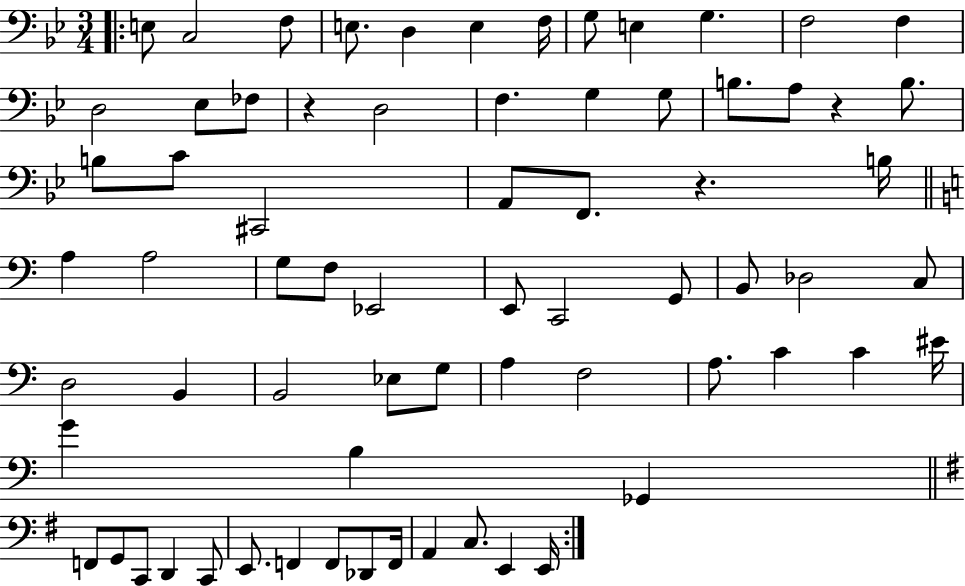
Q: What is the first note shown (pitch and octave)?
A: E3